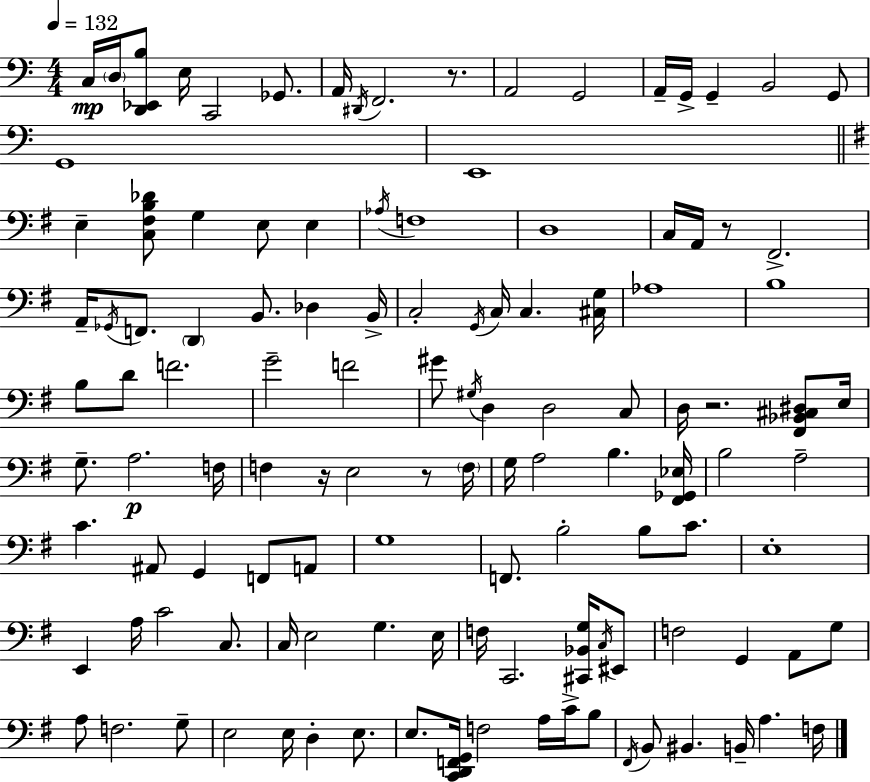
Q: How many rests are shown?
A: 5